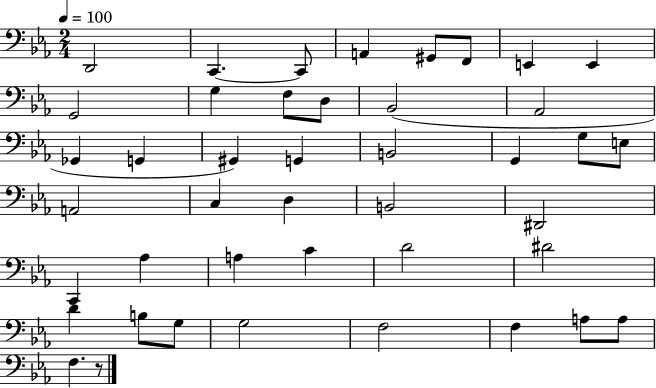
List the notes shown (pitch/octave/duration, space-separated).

D2/h C2/q. C2/e A2/q G#2/e F2/e E2/q E2/q G2/h G3/q F3/e D3/e Bb2/h Ab2/h Gb2/q G2/q G#2/q G2/q B2/h G2/q G3/e E3/e A2/h C3/q D3/q B2/h D#2/h C2/q Ab3/q A3/q C4/q D4/h D#4/h D4/q B3/e G3/e G3/h F3/h F3/q A3/e A3/e F3/q. R/e